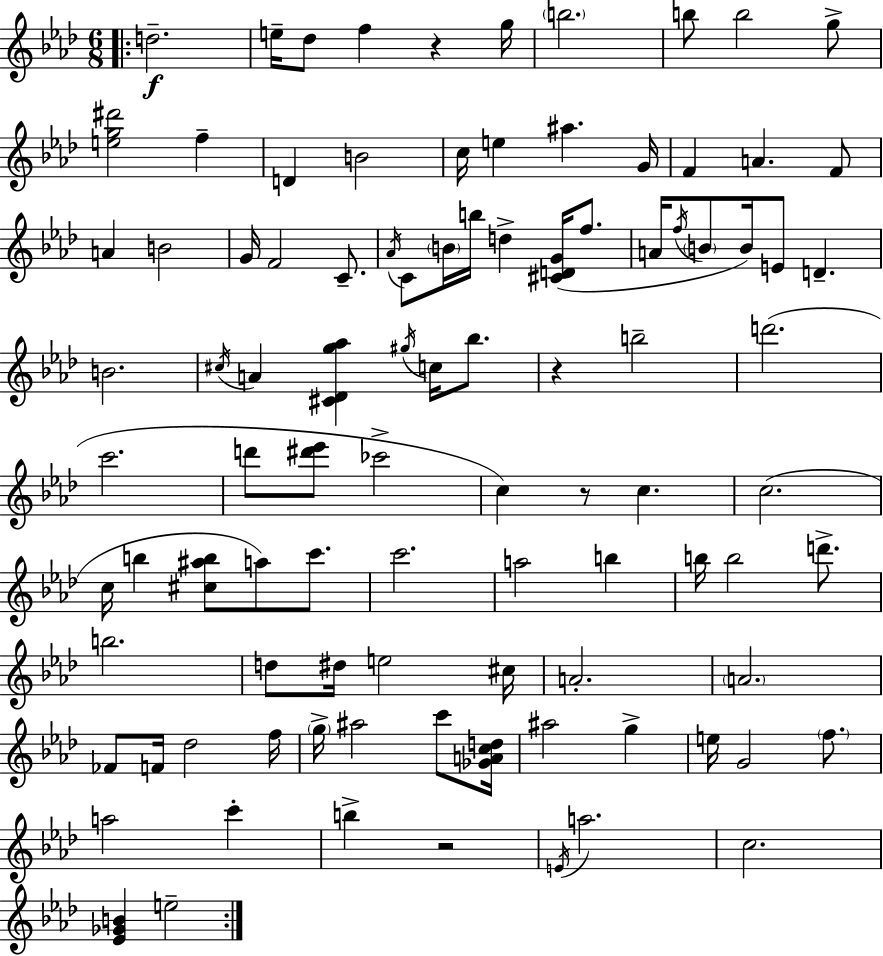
D5/h. E5/s Db5/e F5/q R/q G5/s B5/h. B5/e B5/h G5/e [E5,G5,D#6]/h F5/q D4/q B4/h C5/s E5/q A#5/q. G4/s F4/q A4/q. F4/e A4/q B4/h G4/s F4/h C4/e. {Ab4/s} C4/e B4/s B5/s D5/q [C#4,D4,G4]/s F5/e. A4/s {F5/s} B4/e B4/s E4/e D4/q. B4/h. {C#5/s} A4/q [C#4,Db4,G5,Ab5]/q {G#5/s} C5/s Bb5/e. R/q B5/h D6/h. C6/h. D6/e [D#6,Eb6]/e Cb6/h C5/q R/e C5/q. C5/h. C5/s B5/q [C#5,A#5,B5]/e A5/e C6/e. C6/h. A5/h B5/q B5/s B5/h D6/e. B5/h. D5/e D#5/s E5/h C#5/s A4/h. A4/h. Fb4/e F4/s Db5/h F5/s G5/s A#5/h C6/e [Gb4,A4,C5,D5]/s A#5/h G5/q E5/s G4/h F5/e. A5/h C6/q B5/q R/h {E4/s} A5/h. C5/h. [Eb4,Gb4,B4]/q E5/h